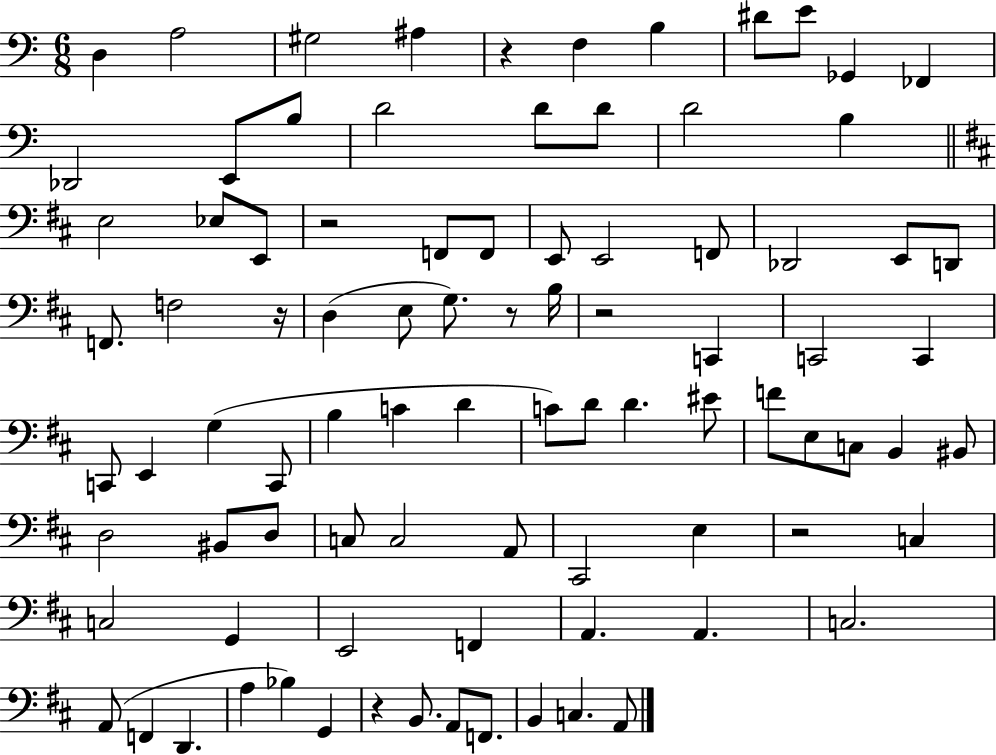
{
  \clef bass
  \numericTimeSignature
  \time 6/8
  \key c \major
  d4 a2 | gis2 ais4 | r4 f4 b4 | dis'8 e'8 ges,4 fes,4 | \break des,2 e,8 b8 | d'2 d'8 d'8 | d'2 b4 | \bar "||" \break \key d \major e2 ees8 e,8 | r2 f,8 f,8 | e,8 e,2 f,8 | des,2 e,8 d,8 | \break f,8. f2 r16 | d4( e8 g8.) r8 b16 | r2 c,4 | c,2 c,4 | \break c,8 e,4 g4( c,8 | b4 c'4 d'4 | c'8) d'8 d'4. eis'8 | f'8 e8 c8 b,4 bis,8 | \break d2 bis,8 d8 | c8 c2 a,8 | cis,2 e4 | r2 c4 | \break c2 g,4 | e,2 f,4 | a,4. a,4. | c2. | \break a,8( f,4 d,4. | a4 bes4) g,4 | r4 b,8. a,8 f,8. | b,4 c4. a,8 | \break \bar "|."
}